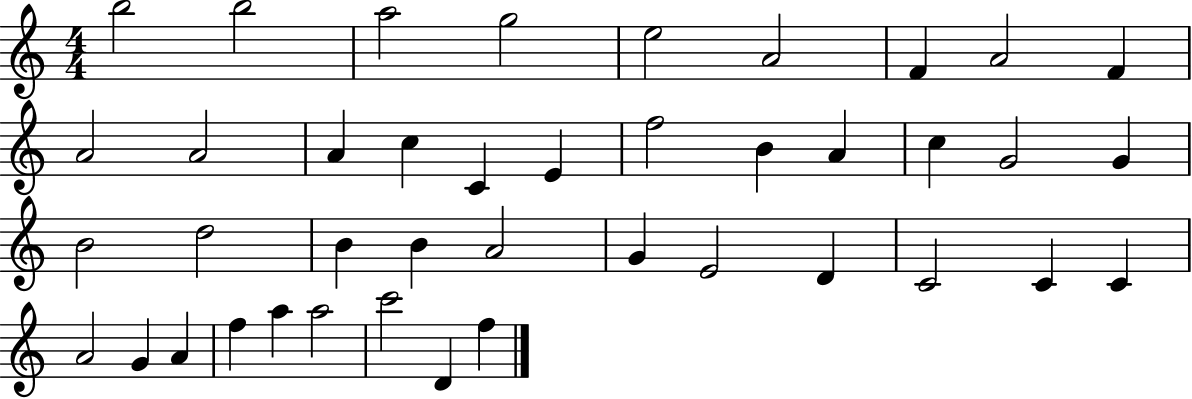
{
  \clef treble
  \numericTimeSignature
  \time 4/4
  \key c \major
  b''2 b''2 | a''2 g''2 | e''2 a'2 | f'4 a'2 f'4 | \break a'2 a'2 | a'4 c''4 c'4 e'4 | f''2 b'4 a'4 | c''4 g'2 g'4 | \break b'2 d''2 | b'4 b'4 a'2 | g'4 e'2 d'4 | c'2 c'4 c'4 | \break a'2 g'4 a'4 | f''4 a''4 a''2 | c'''2 d'4 f''4 | \bar "|."
}